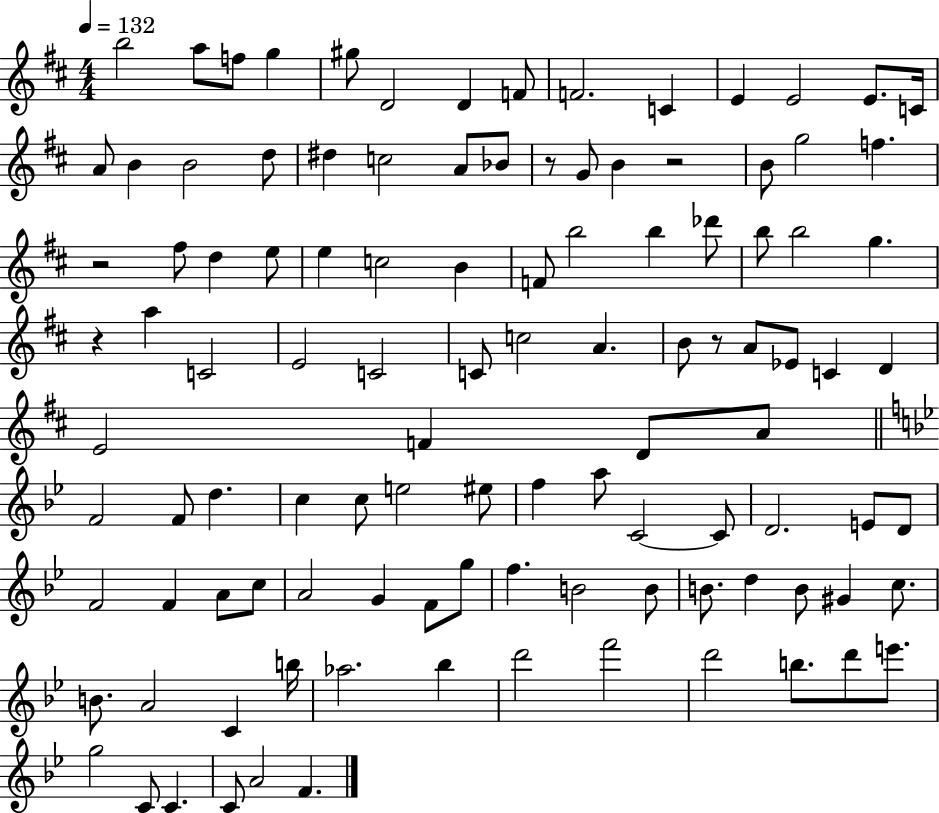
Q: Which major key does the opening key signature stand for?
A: D major